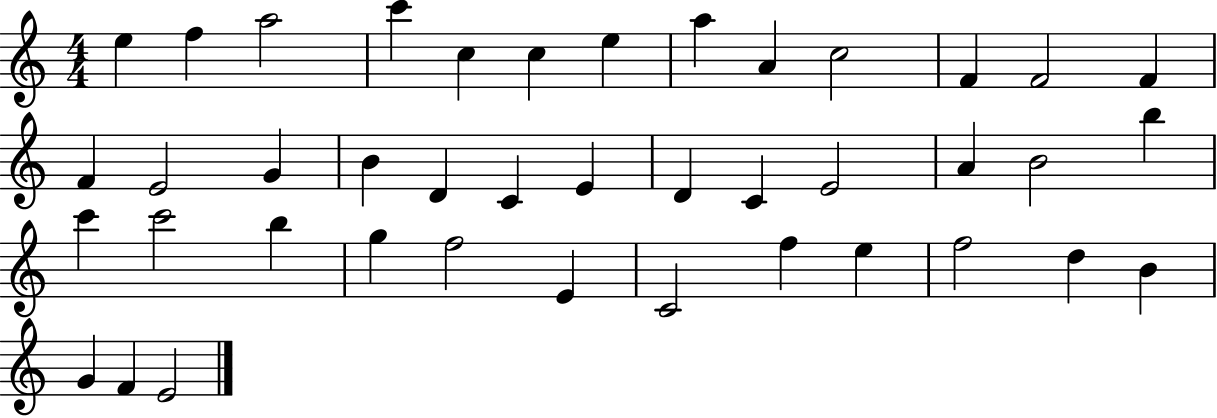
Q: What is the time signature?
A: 4/4